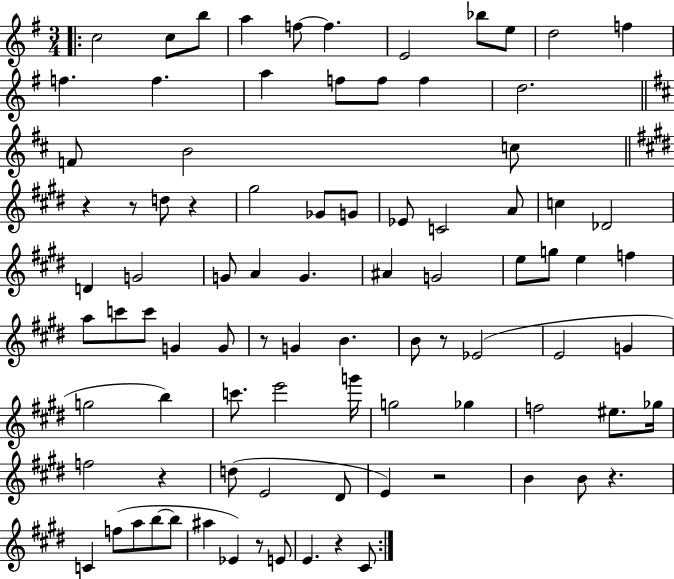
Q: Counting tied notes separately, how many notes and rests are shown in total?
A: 89